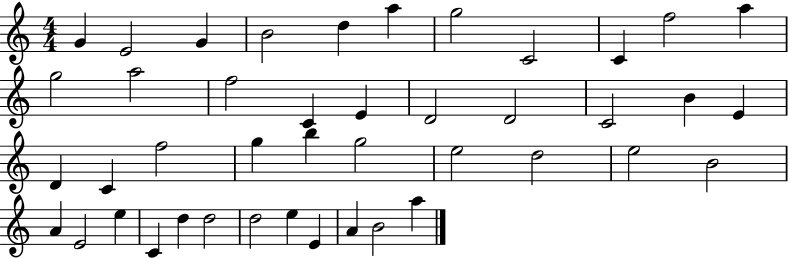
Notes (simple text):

G4/q E4/h G4/q B4/h D5/q A5/q G5/h C4/h C4/q F5/h A5/q G5/h A5/h F5/h C4/q E4/q D4/h D4/h C4/h B4/q E4/q D4/q C4/q F5/h G5/q B5/q G5/h E5/h D5/h E5/h B4/h A4/q E4/h E5/q C4/q D5/q D5/h D5/h E5/q E4/q A4/q B4/h A5/q